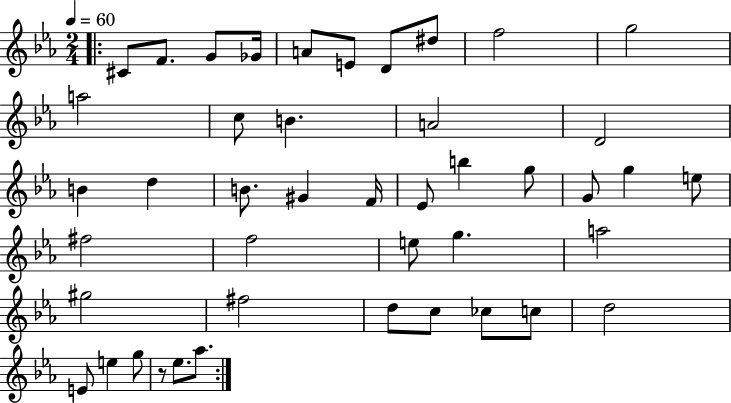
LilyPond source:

{
  \clef treble
  \numericTimeSignature
  \time 2/4
  \key ees \major
  \tempo 4 = 60
  \repeat volta 2 { \bar ".|:" cis'8 f'8. g'8 ges'16 | a'8 e'8 d'8 dis''8 | f''2 | g''2 | \break a''2 | c''8 b'4. | a'2 | d'2 | \break b'4 d''4 | b'8. gis'4 f'16 | ees'8 b''4 g''8 | g'8 g''4 e''8 | \break fis''2 | f''2 | e''8 g''4. | a''2 | \break gis''2 | fis''2 | d''8 c''8 ces''8 c''8 | d''2 | \break e'8 e''4 g''8 | r8 ees''8. aes''8. | }
}